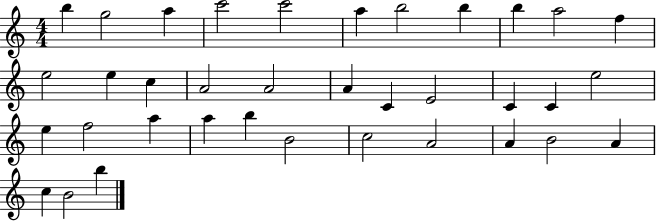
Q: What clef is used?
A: treble